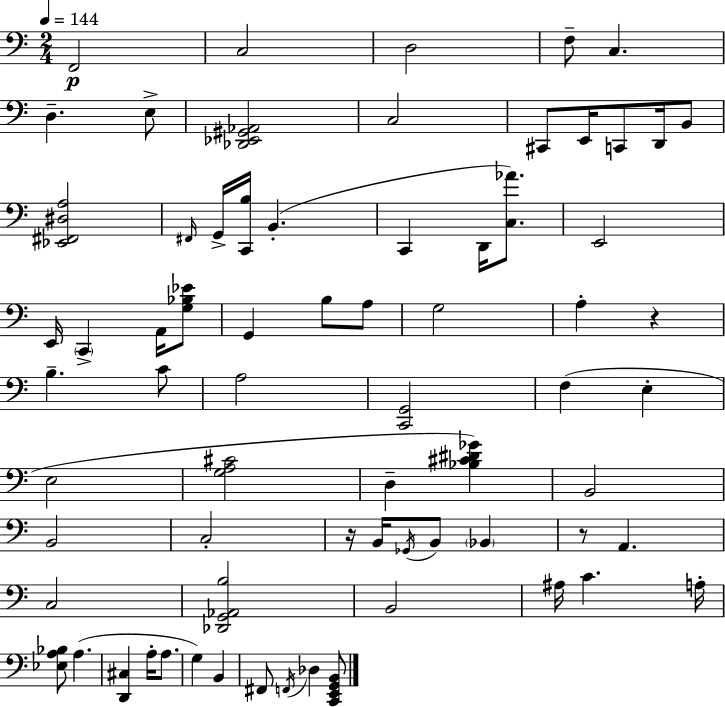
{
  \clef bass
  \numericTimeSignature
  \time 2/4
  \key c \major
  \tempo 4 = 144
  f,2\p | c2 | d2 | f8-- c4. | \break d4.-- e8-> | <des, ees, gis, aes,>2 | c2 | cis,8 e,16 c,8 d,16 b,8 | \break <ees, fis, dis a>2 | \grace { fis,16 } g,16-> <c, b>16 b,4.-.( | c,4 d,16 <c aes'>8.) | e,2 | \break e,16 \parenthesize c,4-> a,16 <g bes ees'>8 | g,4 b8 a8 | g2 | a4-. r4 | \break b4.-- c'8 | a2 | <c, g,>2 | f4( e4-. | \break e2 | <g a cis'>2 | d4-- <bes cis' dis' ges'>4) | b,2 | \break b,2 | c2-. | r16 b,16 \acciaccatura { ges,16 } b,8 \parenthesize bes,4 | r8 a,4. | \break c2 | <des, g, aes, b>2 | b,2 | ais16 c'4. a16-. | \break <ees a bes>8 a4.( | <d, cis>4 a16-. a8. | g4) b,4 | fis,8 \acciaccatura { f,16 } des4 <c, e, g, b,>8 | \break \bar "|."
}